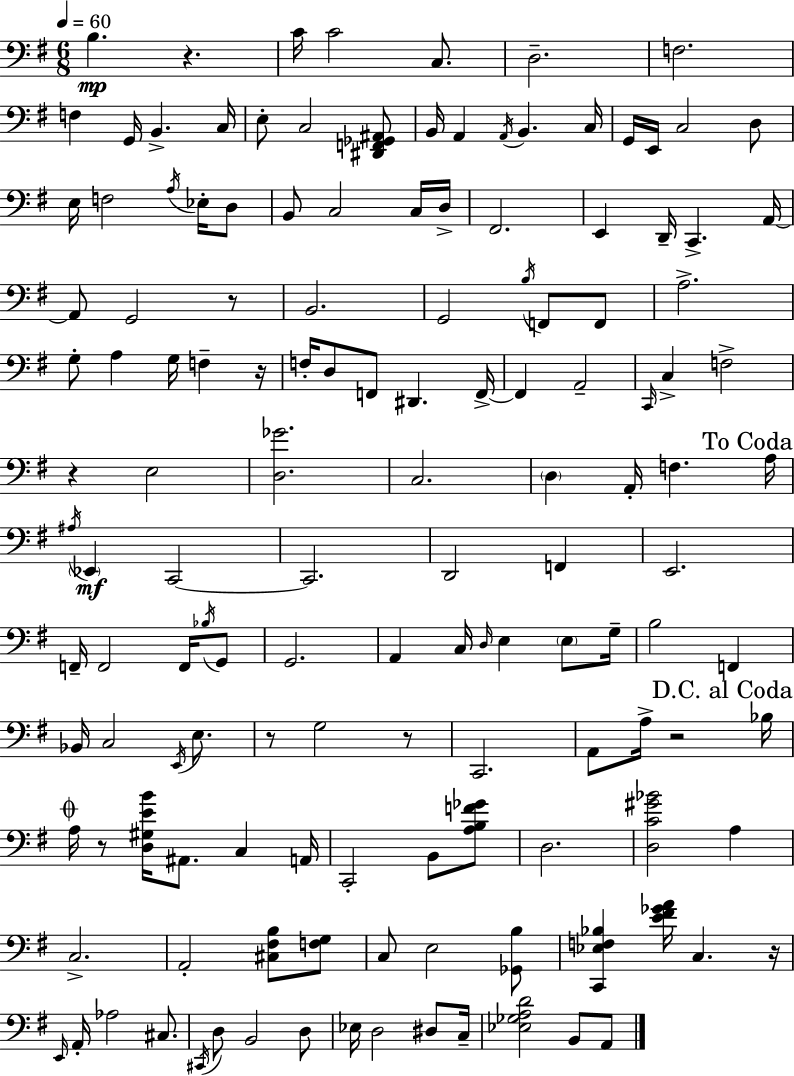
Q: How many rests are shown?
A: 9